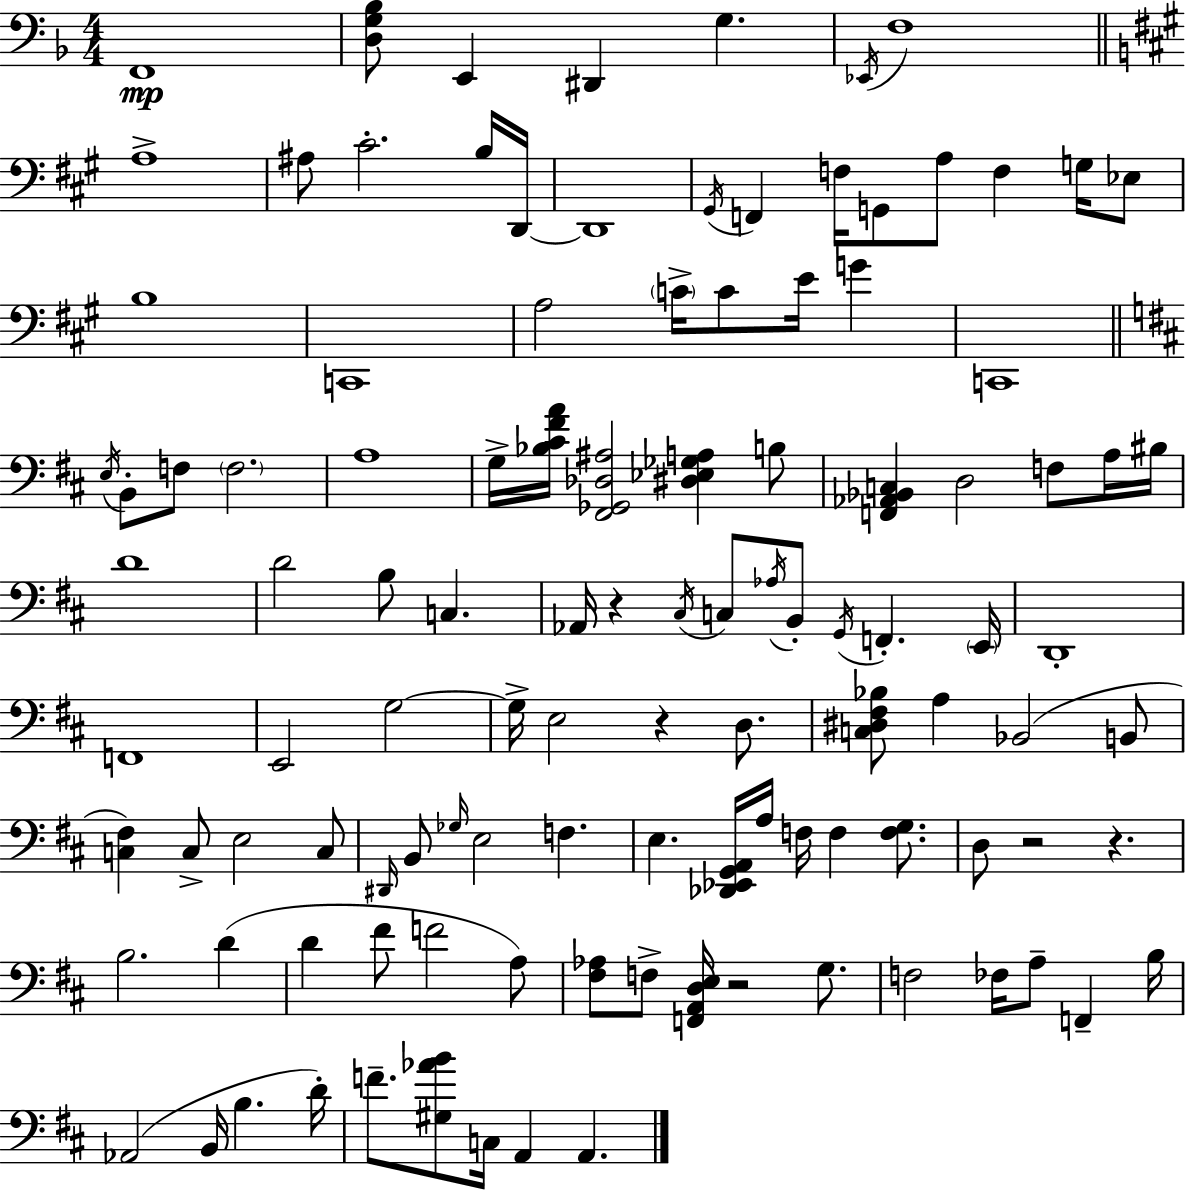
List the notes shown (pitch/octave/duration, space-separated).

F2/w [D3,G3,Bb3]/e E2/q D#2/q G3/q. {Eb2/s} F3/w A3/w A#3/e C#4/h. B3/s D2/s D2/w {G#2/s} F2/q F3/s G2/e A3/e F3/q G3/s Eb3/e B3/w C2/w A3/h C4/s C4/e E4/s G4/q C2/w {E3/s} B2/e F3/e F3/h. A3/w G3/s [Bb3,C#4,F#4,A4]/s [F#2,Gb2,Db3,A#3]/h [D#3,Eb3,Gb3,A3]/q B3/e [F2,Ab2,Bb2,C3]/q D3/h F3/e A3/s B#3/s D4/w D4/h B3/e C3/q. Ab2/s R/q {C#3/s} C3/e {Ab3/s} B2/e {G2/s} F2/q. E2/s D2/w F2/w E2/h G3/h G3/s E3/h R/q D3/e. [C3,D#3,F#3,Bb3]/e A3/q Bb2/h B2/e [C3,F#3]/q C3/e E3/h C3/e {D#2/s} B2/e {Gb3/s} E3/h F3/q. E3/q. [Db2,Eb2,G2,A2]/s A3/s F3/s F3/q [F3,G3]/e. D3/e R/h R/q. B3/h. D4/q D4/q F#4/e F4/h A3/e [F#3,Ab3]/e F3/e [F2,A2,D3,E3]/s R/h G3/e. F3/h Fb3/s A3/e F2/q B3/s Ab2/h B2/s B3/q. D4/s F4/e. [G#3,Ab4,B4]/e C3/s A2/q A2/q.